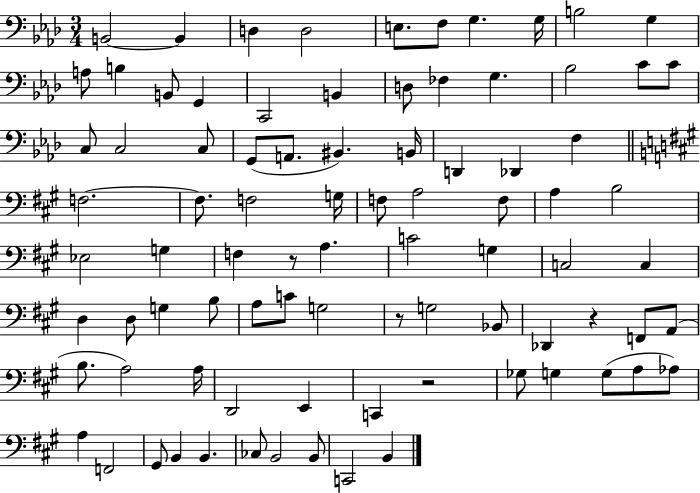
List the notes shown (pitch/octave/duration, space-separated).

B2/h B2/q D3/q D3/h E3/e. F3/e G3/q. G3/s B3/h G3/q A3/e B3/q B2/e G2/q C2/h B2/q D3/e Fb3/q G3/q. Bb3/h C4/e C4/e C3/e C3/h C3/e G2/e A2/e. B#2/q. B2/s D2/q Db2/q F3/q F3/h. F3/e. F3/h G3/s F3/e A3/h F3/e A3/q B3/h Eb3/h G3/q F3/q R/e A3/q. C4/h G3/q C3/h C3/q D3/q D3/e G3/q B3/e A3/e C4/e G3/h R/e G3/h Bb2/e Db2/q R/q F2/e A2/e B3/e. A3/h A3/s D2/h E2/q C2/q R/h Gb3/e G3/q G3/e A3/e Ab3/e A3/q F2/h G#2/e B2/q B2/q. Cb3/e B2/h B2/e C2/h B2/q